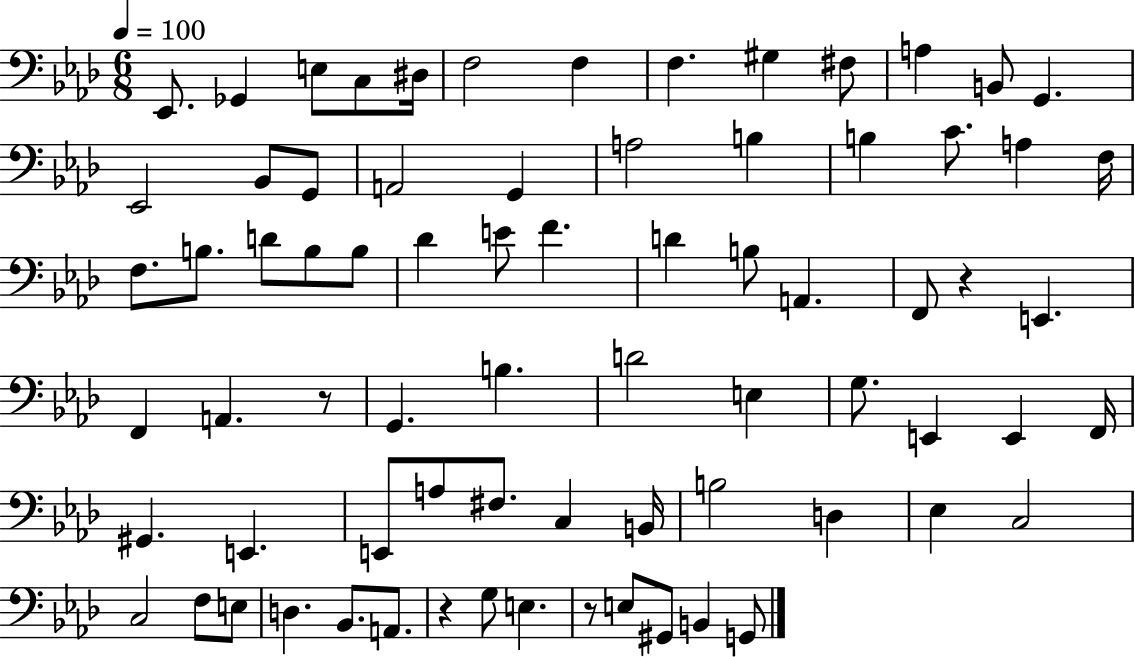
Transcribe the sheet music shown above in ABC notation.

X:1
T:
M:6/8
L:1/8
Q:1/4=100
K:Ab clef=bass
E,,3/2 _G,,2 =E, C, ^D,/2 | F,4 F,2 | F,3 ^G,2 ^F, | =A,2 =B,, G,,3 |
E,,4 B,, G,, | =A,,4 G,,2 | =A,4 =B,2 | =B,2 C3/2 =A,2 F,/2 |
F,3/2 =B,3/2 =D =B, =B, | D2 =E F3 | =D2 =B, =A,,3 | F,, z2 =E,,3 |
F,,2 =A,,3 z | G,,3 =B,3 | =D4 =E,2 | G,3/2 =E,,2 =E,,2 F,,/2 |
^G,,3 =E,,3 | =E,, =A, ^F,3/2 C,2 =B,,/2 | =B,4 =D,2 | E,2 C,4 |
C,4 F, =E, | =D,3 B,,3/2 =A,,3/2 | z2 G, =E,3 | z =E, ^G,, =B,,2 =G,, |]